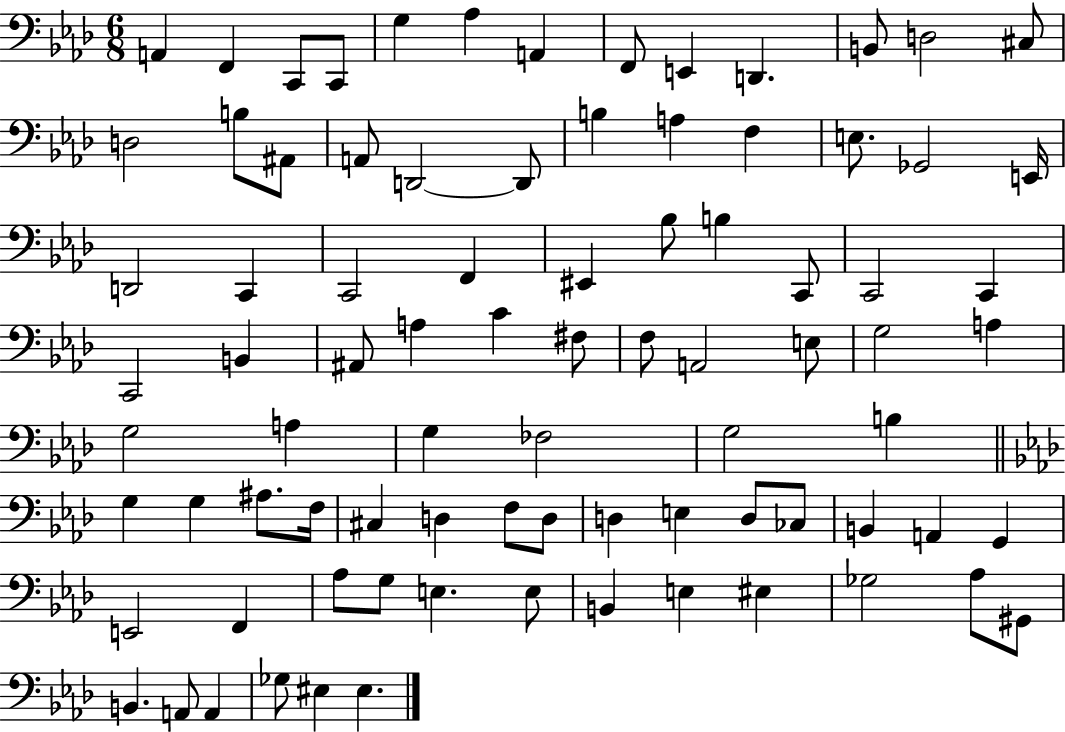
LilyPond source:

{
  \clef bass
  \numericTimeSignature
  \time 6/8
  \key aes \major
  a,4 f,4 c,8 c,8 | g4 aes4 a,4 | f,8 e,4 d,4. | b,8 d2 cis8 | \break d2 b8 ais,8 | a,8 d,2~ d,8 | b4 a4 f4 | e8. ges,2 e,16 | \break d,2 c,4 | c,2 f,4 | eis,4 bes8 b4 c,8 | c,2 c,4 | \break c,2 b,4 | ais,8 a4 c'4 fis8 | f8 a,2 e8 | g2 a4 | \break g2 a4 | g4 fes2 | g2 b4 | \bar "||" \break \key aes \major g4 g4 ais8. f16 | cis4 d4 f8 d8 | d4 e4 d8 ces8 | b,4 a,4 g,4 | \break e,2 f,4 | aes8 g8 e4. e8 | b,4 e4 eis4 | ges2 aes8 gis,8 | \break b,4. a,8 a,4 | ges8 eis4 eis4. | \bar "|."
}